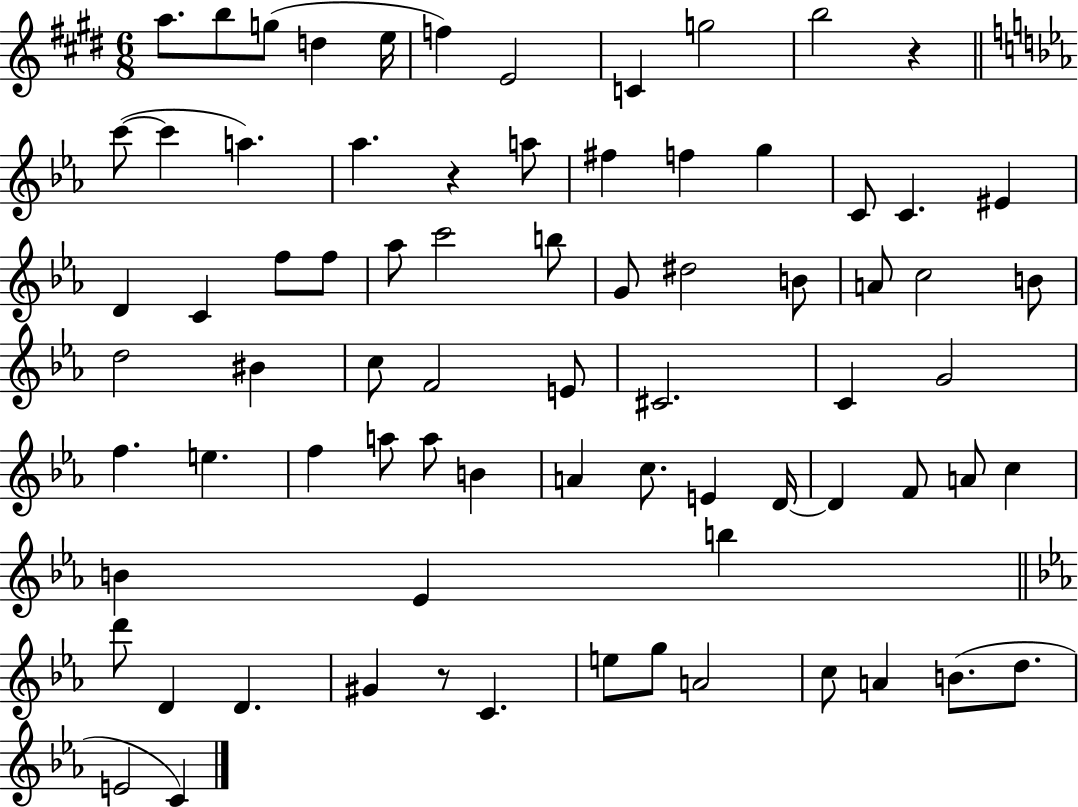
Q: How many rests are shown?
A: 3